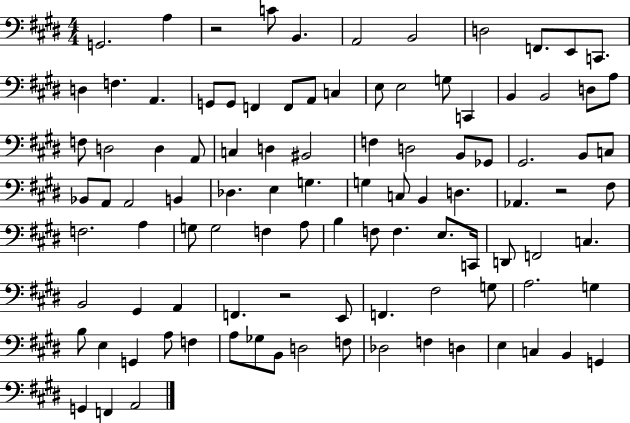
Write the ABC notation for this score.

X:1
T:
M:4/4
L:1/8
K:E clef=bass
=G,,6 A,2 | z4 =C B,,3 | A,,4 B,,4 | =D,4 =F,,3/2 E,, =C,,3/2 |
=D,2 =F,3 A,,3 | =G,, =G,, =F,,2 =F,, A,, =C,2 | E, E,4 =G, =C,,2 | B,,2 B,,4 =D, A, |
=F, =D,4 =D,2 A,, | =C,2 =D,2 ^B,,4 | =F,2 =D,4 B,, _G,, | G,,6 B,, =C, |
_B,, A,, A,,4 =B,,2 | _D,3 E,2 =G,3 | =G,2 =C, B,,2 =D,3 | _A,,3 z4 F, |
=F,6 A,2 | =G, =G,4 =F,2 A, | B,2 =F, =F,3 E,3/2 =C,,/2 | =D,, =F,,4 =C,3 |
B,,4 G,,2 A,,2 | =F,,3 z4 E,, | =F,,3 ^F,4 =G, | A,6 =G,2 |
B, E,2 =G,,2 A, =F,2 | A, _G, B,, =D,4 =F, | _D,4 =F,2 =D,2 | E,2 =C,2 B,,2 =G,,2 |
=G,,2 =F,,2 A,,4 |]